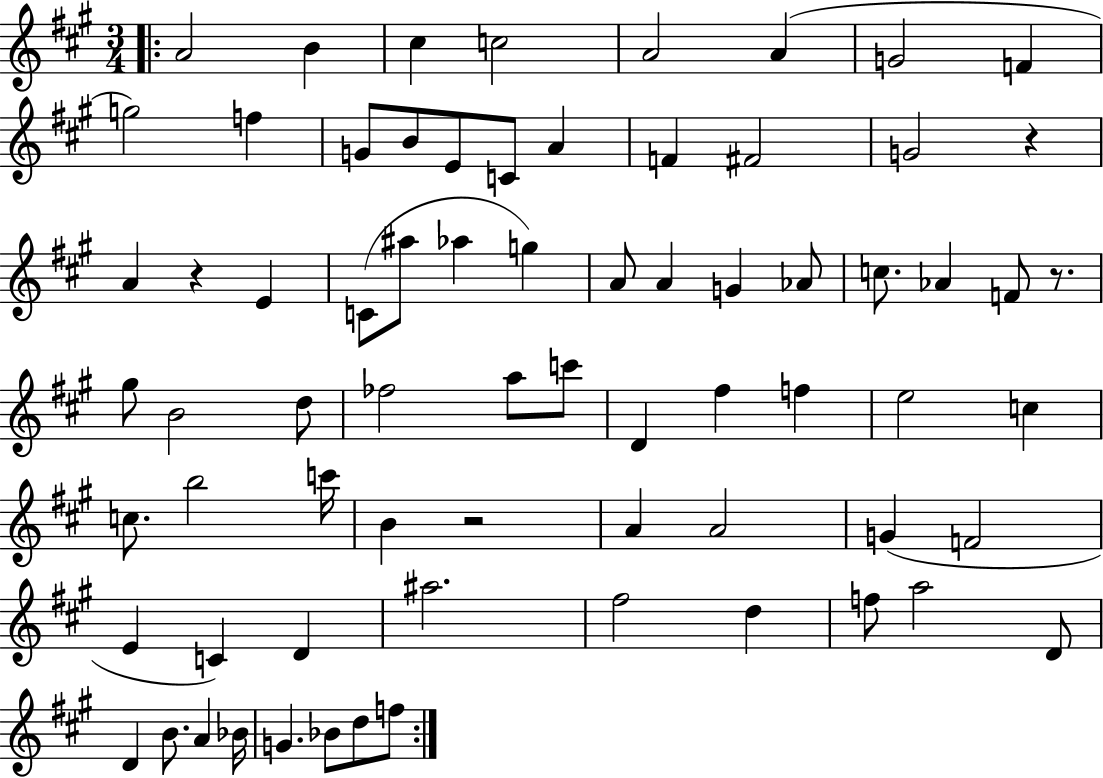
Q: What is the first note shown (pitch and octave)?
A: A4